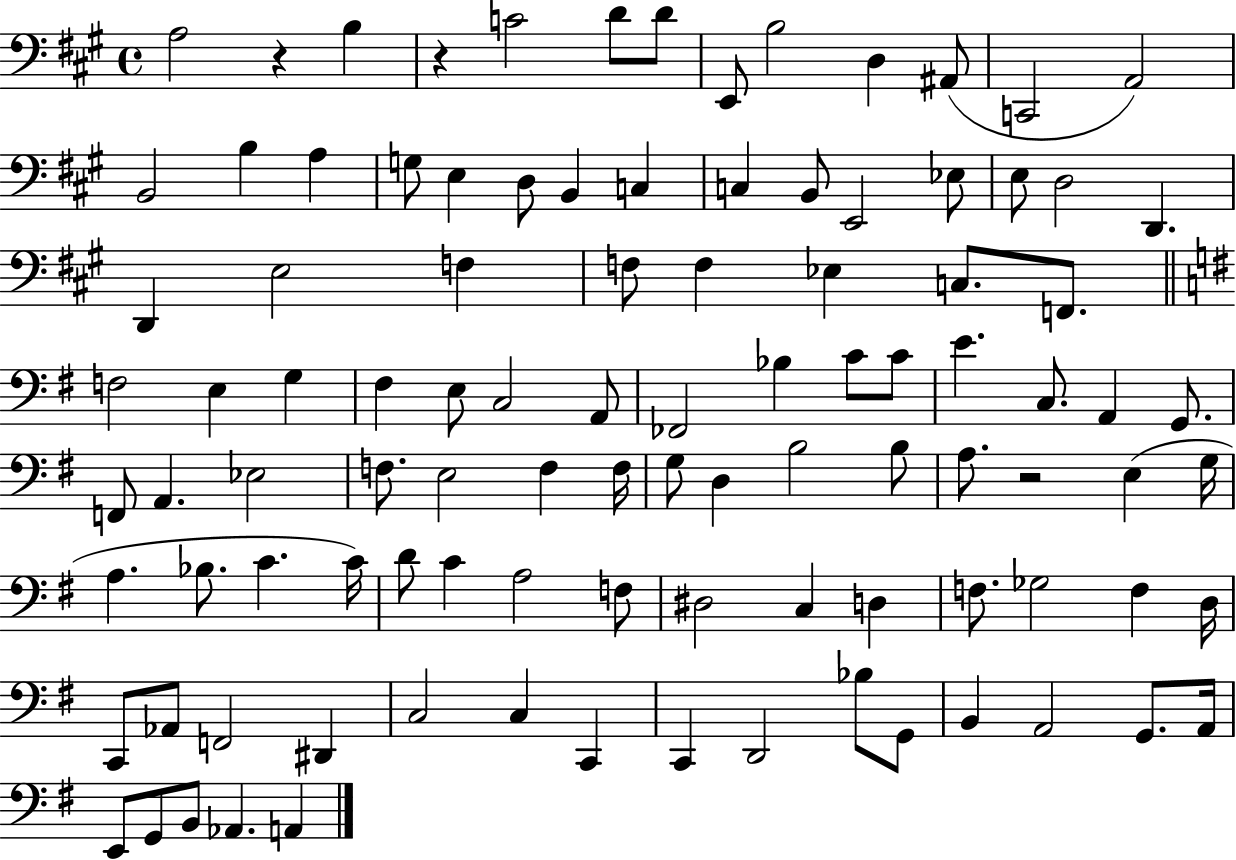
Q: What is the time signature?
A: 4/4